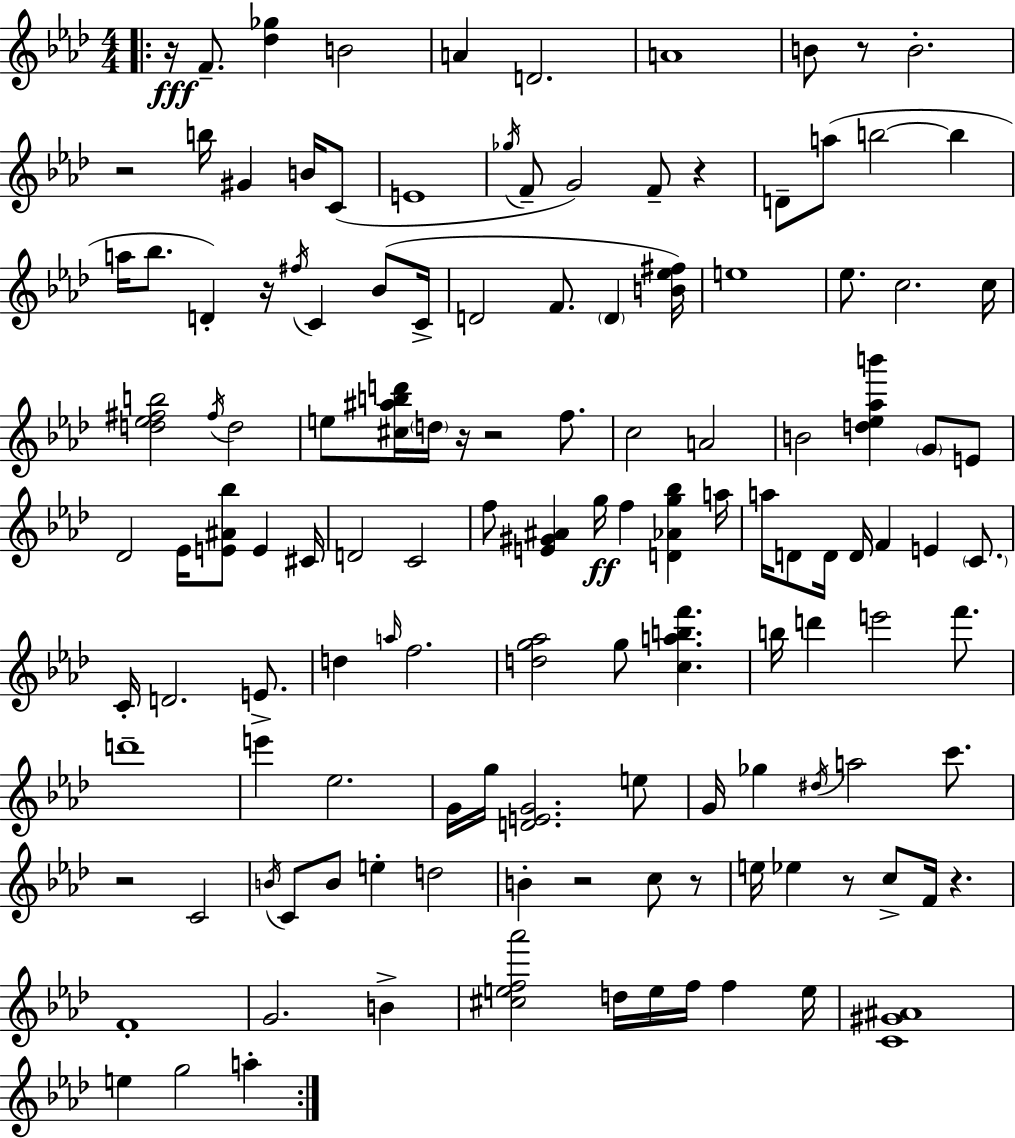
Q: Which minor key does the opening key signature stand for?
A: F minor